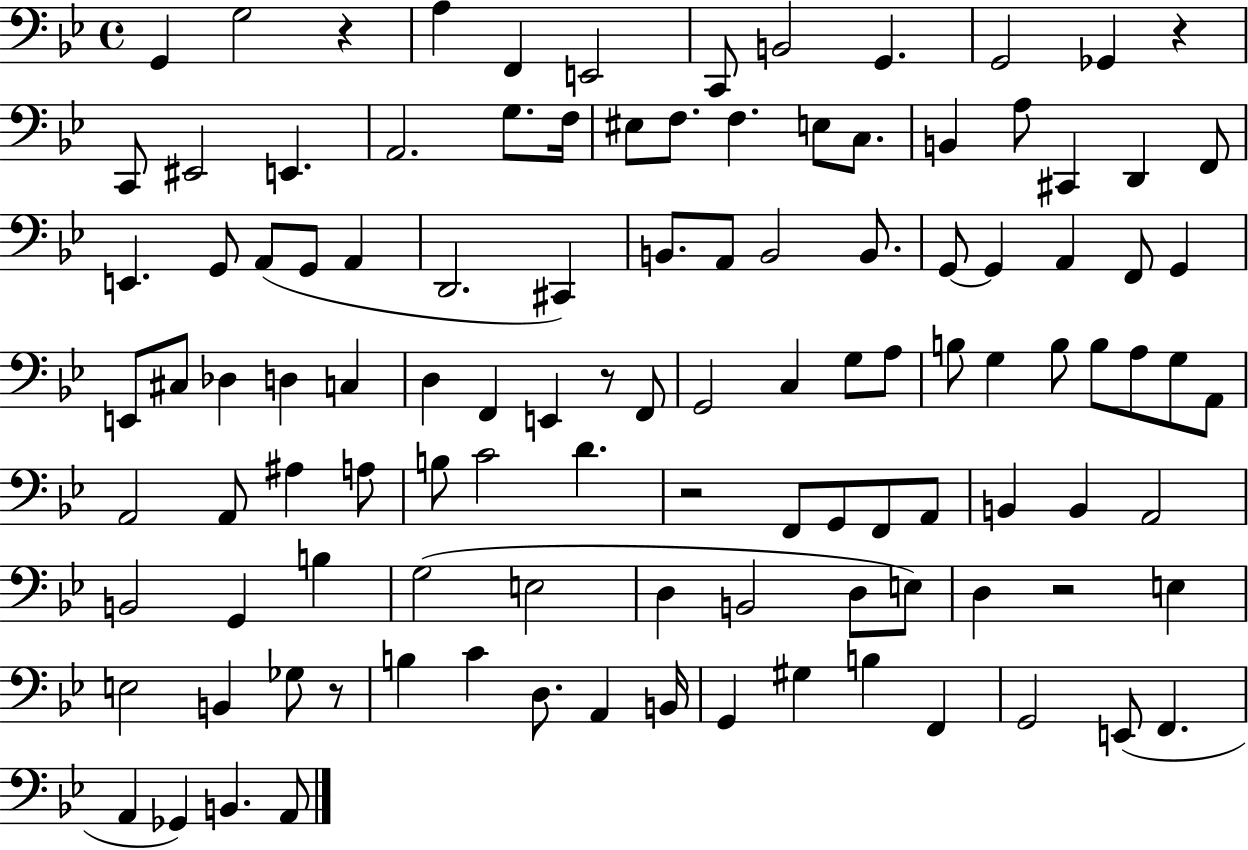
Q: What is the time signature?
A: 4/4